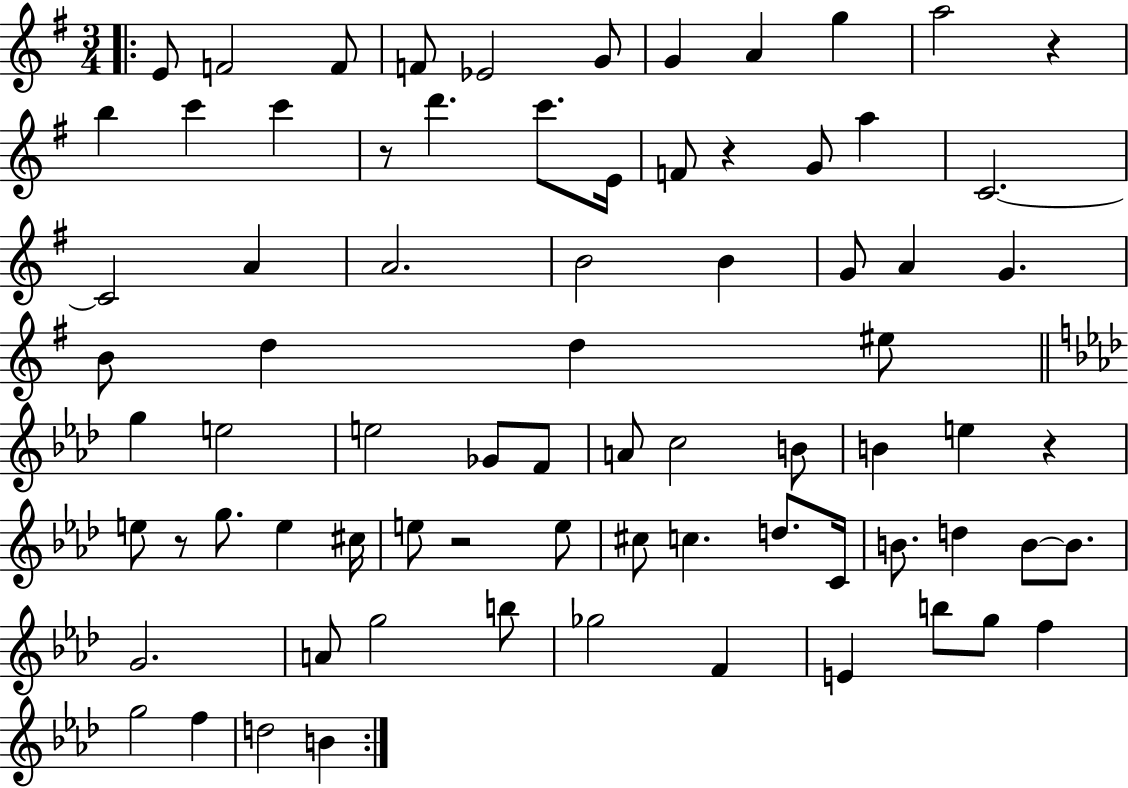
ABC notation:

X:1
T:
M:3/4
L:1/8
K:G
|: E =F4 =F | =F _E4 G | G2 A2 g2 | a4 z2 |
b2 c'2 c'2 | z d'3 c'3/2 E/2 | =F z2 G a2 | C6- |
C4 A2 | A6 | B4 B2 | G A2 G3 |
B d2 d2 ^e ||
K:Ab
g2 =e4 | =e4 _G F | =A c4 =B | =B2 =e2 z2 |
=e z g3/2 =e2 ^c/2 | =e z4 =e | ^c =c3 =d3/2 =C/2 | =B3/2 =d2 =B- =B3/2 |
G6 | =A g4 =b | _g4 F2 | =E2 =b g f2 |
g4 f2 | =d4 =B2 :|